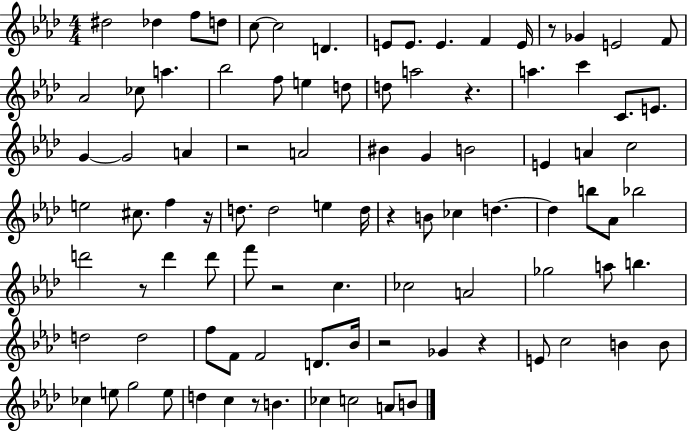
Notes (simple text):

D#5/h Db5/q F5/e D5/e C5/e C5/h D4/q. E4/e E4/e. E4/q. F4/q E4/s R/e Gb4/q E4/h F4/e Ab4/h Cb5/e A5/q. Bb5/h F5/e E5/q D5/e D5/e A5/h R/q. A5/q. C6/q C4/e. E4/e. G4/q G4/h A4/q R/h A4/h B#4/q G4/q B4/h E4/q A4/q C5/h E5/h C#5/e. F5/q R/s D5/e. D5/h E5/q D5/s R/q B4/e Cb5/q D5/q. D5/q B5/e Ab4/e Bb5/h D6/h R/e D6/q D6/e F6/e R/h C5/q. Cb5/h A4/h Gb5/h A5/e B5/q. D5/h D5/h F5/e F4/e F4/h D4/e. Bb4/s R/h Gb4/q R/q E4/e C5/h B4/q B4/e Cb5/q E5/e G5/h E5/e D5/q C5/q R/e B4/q. Cb5/q C5/h A4/e B4/e